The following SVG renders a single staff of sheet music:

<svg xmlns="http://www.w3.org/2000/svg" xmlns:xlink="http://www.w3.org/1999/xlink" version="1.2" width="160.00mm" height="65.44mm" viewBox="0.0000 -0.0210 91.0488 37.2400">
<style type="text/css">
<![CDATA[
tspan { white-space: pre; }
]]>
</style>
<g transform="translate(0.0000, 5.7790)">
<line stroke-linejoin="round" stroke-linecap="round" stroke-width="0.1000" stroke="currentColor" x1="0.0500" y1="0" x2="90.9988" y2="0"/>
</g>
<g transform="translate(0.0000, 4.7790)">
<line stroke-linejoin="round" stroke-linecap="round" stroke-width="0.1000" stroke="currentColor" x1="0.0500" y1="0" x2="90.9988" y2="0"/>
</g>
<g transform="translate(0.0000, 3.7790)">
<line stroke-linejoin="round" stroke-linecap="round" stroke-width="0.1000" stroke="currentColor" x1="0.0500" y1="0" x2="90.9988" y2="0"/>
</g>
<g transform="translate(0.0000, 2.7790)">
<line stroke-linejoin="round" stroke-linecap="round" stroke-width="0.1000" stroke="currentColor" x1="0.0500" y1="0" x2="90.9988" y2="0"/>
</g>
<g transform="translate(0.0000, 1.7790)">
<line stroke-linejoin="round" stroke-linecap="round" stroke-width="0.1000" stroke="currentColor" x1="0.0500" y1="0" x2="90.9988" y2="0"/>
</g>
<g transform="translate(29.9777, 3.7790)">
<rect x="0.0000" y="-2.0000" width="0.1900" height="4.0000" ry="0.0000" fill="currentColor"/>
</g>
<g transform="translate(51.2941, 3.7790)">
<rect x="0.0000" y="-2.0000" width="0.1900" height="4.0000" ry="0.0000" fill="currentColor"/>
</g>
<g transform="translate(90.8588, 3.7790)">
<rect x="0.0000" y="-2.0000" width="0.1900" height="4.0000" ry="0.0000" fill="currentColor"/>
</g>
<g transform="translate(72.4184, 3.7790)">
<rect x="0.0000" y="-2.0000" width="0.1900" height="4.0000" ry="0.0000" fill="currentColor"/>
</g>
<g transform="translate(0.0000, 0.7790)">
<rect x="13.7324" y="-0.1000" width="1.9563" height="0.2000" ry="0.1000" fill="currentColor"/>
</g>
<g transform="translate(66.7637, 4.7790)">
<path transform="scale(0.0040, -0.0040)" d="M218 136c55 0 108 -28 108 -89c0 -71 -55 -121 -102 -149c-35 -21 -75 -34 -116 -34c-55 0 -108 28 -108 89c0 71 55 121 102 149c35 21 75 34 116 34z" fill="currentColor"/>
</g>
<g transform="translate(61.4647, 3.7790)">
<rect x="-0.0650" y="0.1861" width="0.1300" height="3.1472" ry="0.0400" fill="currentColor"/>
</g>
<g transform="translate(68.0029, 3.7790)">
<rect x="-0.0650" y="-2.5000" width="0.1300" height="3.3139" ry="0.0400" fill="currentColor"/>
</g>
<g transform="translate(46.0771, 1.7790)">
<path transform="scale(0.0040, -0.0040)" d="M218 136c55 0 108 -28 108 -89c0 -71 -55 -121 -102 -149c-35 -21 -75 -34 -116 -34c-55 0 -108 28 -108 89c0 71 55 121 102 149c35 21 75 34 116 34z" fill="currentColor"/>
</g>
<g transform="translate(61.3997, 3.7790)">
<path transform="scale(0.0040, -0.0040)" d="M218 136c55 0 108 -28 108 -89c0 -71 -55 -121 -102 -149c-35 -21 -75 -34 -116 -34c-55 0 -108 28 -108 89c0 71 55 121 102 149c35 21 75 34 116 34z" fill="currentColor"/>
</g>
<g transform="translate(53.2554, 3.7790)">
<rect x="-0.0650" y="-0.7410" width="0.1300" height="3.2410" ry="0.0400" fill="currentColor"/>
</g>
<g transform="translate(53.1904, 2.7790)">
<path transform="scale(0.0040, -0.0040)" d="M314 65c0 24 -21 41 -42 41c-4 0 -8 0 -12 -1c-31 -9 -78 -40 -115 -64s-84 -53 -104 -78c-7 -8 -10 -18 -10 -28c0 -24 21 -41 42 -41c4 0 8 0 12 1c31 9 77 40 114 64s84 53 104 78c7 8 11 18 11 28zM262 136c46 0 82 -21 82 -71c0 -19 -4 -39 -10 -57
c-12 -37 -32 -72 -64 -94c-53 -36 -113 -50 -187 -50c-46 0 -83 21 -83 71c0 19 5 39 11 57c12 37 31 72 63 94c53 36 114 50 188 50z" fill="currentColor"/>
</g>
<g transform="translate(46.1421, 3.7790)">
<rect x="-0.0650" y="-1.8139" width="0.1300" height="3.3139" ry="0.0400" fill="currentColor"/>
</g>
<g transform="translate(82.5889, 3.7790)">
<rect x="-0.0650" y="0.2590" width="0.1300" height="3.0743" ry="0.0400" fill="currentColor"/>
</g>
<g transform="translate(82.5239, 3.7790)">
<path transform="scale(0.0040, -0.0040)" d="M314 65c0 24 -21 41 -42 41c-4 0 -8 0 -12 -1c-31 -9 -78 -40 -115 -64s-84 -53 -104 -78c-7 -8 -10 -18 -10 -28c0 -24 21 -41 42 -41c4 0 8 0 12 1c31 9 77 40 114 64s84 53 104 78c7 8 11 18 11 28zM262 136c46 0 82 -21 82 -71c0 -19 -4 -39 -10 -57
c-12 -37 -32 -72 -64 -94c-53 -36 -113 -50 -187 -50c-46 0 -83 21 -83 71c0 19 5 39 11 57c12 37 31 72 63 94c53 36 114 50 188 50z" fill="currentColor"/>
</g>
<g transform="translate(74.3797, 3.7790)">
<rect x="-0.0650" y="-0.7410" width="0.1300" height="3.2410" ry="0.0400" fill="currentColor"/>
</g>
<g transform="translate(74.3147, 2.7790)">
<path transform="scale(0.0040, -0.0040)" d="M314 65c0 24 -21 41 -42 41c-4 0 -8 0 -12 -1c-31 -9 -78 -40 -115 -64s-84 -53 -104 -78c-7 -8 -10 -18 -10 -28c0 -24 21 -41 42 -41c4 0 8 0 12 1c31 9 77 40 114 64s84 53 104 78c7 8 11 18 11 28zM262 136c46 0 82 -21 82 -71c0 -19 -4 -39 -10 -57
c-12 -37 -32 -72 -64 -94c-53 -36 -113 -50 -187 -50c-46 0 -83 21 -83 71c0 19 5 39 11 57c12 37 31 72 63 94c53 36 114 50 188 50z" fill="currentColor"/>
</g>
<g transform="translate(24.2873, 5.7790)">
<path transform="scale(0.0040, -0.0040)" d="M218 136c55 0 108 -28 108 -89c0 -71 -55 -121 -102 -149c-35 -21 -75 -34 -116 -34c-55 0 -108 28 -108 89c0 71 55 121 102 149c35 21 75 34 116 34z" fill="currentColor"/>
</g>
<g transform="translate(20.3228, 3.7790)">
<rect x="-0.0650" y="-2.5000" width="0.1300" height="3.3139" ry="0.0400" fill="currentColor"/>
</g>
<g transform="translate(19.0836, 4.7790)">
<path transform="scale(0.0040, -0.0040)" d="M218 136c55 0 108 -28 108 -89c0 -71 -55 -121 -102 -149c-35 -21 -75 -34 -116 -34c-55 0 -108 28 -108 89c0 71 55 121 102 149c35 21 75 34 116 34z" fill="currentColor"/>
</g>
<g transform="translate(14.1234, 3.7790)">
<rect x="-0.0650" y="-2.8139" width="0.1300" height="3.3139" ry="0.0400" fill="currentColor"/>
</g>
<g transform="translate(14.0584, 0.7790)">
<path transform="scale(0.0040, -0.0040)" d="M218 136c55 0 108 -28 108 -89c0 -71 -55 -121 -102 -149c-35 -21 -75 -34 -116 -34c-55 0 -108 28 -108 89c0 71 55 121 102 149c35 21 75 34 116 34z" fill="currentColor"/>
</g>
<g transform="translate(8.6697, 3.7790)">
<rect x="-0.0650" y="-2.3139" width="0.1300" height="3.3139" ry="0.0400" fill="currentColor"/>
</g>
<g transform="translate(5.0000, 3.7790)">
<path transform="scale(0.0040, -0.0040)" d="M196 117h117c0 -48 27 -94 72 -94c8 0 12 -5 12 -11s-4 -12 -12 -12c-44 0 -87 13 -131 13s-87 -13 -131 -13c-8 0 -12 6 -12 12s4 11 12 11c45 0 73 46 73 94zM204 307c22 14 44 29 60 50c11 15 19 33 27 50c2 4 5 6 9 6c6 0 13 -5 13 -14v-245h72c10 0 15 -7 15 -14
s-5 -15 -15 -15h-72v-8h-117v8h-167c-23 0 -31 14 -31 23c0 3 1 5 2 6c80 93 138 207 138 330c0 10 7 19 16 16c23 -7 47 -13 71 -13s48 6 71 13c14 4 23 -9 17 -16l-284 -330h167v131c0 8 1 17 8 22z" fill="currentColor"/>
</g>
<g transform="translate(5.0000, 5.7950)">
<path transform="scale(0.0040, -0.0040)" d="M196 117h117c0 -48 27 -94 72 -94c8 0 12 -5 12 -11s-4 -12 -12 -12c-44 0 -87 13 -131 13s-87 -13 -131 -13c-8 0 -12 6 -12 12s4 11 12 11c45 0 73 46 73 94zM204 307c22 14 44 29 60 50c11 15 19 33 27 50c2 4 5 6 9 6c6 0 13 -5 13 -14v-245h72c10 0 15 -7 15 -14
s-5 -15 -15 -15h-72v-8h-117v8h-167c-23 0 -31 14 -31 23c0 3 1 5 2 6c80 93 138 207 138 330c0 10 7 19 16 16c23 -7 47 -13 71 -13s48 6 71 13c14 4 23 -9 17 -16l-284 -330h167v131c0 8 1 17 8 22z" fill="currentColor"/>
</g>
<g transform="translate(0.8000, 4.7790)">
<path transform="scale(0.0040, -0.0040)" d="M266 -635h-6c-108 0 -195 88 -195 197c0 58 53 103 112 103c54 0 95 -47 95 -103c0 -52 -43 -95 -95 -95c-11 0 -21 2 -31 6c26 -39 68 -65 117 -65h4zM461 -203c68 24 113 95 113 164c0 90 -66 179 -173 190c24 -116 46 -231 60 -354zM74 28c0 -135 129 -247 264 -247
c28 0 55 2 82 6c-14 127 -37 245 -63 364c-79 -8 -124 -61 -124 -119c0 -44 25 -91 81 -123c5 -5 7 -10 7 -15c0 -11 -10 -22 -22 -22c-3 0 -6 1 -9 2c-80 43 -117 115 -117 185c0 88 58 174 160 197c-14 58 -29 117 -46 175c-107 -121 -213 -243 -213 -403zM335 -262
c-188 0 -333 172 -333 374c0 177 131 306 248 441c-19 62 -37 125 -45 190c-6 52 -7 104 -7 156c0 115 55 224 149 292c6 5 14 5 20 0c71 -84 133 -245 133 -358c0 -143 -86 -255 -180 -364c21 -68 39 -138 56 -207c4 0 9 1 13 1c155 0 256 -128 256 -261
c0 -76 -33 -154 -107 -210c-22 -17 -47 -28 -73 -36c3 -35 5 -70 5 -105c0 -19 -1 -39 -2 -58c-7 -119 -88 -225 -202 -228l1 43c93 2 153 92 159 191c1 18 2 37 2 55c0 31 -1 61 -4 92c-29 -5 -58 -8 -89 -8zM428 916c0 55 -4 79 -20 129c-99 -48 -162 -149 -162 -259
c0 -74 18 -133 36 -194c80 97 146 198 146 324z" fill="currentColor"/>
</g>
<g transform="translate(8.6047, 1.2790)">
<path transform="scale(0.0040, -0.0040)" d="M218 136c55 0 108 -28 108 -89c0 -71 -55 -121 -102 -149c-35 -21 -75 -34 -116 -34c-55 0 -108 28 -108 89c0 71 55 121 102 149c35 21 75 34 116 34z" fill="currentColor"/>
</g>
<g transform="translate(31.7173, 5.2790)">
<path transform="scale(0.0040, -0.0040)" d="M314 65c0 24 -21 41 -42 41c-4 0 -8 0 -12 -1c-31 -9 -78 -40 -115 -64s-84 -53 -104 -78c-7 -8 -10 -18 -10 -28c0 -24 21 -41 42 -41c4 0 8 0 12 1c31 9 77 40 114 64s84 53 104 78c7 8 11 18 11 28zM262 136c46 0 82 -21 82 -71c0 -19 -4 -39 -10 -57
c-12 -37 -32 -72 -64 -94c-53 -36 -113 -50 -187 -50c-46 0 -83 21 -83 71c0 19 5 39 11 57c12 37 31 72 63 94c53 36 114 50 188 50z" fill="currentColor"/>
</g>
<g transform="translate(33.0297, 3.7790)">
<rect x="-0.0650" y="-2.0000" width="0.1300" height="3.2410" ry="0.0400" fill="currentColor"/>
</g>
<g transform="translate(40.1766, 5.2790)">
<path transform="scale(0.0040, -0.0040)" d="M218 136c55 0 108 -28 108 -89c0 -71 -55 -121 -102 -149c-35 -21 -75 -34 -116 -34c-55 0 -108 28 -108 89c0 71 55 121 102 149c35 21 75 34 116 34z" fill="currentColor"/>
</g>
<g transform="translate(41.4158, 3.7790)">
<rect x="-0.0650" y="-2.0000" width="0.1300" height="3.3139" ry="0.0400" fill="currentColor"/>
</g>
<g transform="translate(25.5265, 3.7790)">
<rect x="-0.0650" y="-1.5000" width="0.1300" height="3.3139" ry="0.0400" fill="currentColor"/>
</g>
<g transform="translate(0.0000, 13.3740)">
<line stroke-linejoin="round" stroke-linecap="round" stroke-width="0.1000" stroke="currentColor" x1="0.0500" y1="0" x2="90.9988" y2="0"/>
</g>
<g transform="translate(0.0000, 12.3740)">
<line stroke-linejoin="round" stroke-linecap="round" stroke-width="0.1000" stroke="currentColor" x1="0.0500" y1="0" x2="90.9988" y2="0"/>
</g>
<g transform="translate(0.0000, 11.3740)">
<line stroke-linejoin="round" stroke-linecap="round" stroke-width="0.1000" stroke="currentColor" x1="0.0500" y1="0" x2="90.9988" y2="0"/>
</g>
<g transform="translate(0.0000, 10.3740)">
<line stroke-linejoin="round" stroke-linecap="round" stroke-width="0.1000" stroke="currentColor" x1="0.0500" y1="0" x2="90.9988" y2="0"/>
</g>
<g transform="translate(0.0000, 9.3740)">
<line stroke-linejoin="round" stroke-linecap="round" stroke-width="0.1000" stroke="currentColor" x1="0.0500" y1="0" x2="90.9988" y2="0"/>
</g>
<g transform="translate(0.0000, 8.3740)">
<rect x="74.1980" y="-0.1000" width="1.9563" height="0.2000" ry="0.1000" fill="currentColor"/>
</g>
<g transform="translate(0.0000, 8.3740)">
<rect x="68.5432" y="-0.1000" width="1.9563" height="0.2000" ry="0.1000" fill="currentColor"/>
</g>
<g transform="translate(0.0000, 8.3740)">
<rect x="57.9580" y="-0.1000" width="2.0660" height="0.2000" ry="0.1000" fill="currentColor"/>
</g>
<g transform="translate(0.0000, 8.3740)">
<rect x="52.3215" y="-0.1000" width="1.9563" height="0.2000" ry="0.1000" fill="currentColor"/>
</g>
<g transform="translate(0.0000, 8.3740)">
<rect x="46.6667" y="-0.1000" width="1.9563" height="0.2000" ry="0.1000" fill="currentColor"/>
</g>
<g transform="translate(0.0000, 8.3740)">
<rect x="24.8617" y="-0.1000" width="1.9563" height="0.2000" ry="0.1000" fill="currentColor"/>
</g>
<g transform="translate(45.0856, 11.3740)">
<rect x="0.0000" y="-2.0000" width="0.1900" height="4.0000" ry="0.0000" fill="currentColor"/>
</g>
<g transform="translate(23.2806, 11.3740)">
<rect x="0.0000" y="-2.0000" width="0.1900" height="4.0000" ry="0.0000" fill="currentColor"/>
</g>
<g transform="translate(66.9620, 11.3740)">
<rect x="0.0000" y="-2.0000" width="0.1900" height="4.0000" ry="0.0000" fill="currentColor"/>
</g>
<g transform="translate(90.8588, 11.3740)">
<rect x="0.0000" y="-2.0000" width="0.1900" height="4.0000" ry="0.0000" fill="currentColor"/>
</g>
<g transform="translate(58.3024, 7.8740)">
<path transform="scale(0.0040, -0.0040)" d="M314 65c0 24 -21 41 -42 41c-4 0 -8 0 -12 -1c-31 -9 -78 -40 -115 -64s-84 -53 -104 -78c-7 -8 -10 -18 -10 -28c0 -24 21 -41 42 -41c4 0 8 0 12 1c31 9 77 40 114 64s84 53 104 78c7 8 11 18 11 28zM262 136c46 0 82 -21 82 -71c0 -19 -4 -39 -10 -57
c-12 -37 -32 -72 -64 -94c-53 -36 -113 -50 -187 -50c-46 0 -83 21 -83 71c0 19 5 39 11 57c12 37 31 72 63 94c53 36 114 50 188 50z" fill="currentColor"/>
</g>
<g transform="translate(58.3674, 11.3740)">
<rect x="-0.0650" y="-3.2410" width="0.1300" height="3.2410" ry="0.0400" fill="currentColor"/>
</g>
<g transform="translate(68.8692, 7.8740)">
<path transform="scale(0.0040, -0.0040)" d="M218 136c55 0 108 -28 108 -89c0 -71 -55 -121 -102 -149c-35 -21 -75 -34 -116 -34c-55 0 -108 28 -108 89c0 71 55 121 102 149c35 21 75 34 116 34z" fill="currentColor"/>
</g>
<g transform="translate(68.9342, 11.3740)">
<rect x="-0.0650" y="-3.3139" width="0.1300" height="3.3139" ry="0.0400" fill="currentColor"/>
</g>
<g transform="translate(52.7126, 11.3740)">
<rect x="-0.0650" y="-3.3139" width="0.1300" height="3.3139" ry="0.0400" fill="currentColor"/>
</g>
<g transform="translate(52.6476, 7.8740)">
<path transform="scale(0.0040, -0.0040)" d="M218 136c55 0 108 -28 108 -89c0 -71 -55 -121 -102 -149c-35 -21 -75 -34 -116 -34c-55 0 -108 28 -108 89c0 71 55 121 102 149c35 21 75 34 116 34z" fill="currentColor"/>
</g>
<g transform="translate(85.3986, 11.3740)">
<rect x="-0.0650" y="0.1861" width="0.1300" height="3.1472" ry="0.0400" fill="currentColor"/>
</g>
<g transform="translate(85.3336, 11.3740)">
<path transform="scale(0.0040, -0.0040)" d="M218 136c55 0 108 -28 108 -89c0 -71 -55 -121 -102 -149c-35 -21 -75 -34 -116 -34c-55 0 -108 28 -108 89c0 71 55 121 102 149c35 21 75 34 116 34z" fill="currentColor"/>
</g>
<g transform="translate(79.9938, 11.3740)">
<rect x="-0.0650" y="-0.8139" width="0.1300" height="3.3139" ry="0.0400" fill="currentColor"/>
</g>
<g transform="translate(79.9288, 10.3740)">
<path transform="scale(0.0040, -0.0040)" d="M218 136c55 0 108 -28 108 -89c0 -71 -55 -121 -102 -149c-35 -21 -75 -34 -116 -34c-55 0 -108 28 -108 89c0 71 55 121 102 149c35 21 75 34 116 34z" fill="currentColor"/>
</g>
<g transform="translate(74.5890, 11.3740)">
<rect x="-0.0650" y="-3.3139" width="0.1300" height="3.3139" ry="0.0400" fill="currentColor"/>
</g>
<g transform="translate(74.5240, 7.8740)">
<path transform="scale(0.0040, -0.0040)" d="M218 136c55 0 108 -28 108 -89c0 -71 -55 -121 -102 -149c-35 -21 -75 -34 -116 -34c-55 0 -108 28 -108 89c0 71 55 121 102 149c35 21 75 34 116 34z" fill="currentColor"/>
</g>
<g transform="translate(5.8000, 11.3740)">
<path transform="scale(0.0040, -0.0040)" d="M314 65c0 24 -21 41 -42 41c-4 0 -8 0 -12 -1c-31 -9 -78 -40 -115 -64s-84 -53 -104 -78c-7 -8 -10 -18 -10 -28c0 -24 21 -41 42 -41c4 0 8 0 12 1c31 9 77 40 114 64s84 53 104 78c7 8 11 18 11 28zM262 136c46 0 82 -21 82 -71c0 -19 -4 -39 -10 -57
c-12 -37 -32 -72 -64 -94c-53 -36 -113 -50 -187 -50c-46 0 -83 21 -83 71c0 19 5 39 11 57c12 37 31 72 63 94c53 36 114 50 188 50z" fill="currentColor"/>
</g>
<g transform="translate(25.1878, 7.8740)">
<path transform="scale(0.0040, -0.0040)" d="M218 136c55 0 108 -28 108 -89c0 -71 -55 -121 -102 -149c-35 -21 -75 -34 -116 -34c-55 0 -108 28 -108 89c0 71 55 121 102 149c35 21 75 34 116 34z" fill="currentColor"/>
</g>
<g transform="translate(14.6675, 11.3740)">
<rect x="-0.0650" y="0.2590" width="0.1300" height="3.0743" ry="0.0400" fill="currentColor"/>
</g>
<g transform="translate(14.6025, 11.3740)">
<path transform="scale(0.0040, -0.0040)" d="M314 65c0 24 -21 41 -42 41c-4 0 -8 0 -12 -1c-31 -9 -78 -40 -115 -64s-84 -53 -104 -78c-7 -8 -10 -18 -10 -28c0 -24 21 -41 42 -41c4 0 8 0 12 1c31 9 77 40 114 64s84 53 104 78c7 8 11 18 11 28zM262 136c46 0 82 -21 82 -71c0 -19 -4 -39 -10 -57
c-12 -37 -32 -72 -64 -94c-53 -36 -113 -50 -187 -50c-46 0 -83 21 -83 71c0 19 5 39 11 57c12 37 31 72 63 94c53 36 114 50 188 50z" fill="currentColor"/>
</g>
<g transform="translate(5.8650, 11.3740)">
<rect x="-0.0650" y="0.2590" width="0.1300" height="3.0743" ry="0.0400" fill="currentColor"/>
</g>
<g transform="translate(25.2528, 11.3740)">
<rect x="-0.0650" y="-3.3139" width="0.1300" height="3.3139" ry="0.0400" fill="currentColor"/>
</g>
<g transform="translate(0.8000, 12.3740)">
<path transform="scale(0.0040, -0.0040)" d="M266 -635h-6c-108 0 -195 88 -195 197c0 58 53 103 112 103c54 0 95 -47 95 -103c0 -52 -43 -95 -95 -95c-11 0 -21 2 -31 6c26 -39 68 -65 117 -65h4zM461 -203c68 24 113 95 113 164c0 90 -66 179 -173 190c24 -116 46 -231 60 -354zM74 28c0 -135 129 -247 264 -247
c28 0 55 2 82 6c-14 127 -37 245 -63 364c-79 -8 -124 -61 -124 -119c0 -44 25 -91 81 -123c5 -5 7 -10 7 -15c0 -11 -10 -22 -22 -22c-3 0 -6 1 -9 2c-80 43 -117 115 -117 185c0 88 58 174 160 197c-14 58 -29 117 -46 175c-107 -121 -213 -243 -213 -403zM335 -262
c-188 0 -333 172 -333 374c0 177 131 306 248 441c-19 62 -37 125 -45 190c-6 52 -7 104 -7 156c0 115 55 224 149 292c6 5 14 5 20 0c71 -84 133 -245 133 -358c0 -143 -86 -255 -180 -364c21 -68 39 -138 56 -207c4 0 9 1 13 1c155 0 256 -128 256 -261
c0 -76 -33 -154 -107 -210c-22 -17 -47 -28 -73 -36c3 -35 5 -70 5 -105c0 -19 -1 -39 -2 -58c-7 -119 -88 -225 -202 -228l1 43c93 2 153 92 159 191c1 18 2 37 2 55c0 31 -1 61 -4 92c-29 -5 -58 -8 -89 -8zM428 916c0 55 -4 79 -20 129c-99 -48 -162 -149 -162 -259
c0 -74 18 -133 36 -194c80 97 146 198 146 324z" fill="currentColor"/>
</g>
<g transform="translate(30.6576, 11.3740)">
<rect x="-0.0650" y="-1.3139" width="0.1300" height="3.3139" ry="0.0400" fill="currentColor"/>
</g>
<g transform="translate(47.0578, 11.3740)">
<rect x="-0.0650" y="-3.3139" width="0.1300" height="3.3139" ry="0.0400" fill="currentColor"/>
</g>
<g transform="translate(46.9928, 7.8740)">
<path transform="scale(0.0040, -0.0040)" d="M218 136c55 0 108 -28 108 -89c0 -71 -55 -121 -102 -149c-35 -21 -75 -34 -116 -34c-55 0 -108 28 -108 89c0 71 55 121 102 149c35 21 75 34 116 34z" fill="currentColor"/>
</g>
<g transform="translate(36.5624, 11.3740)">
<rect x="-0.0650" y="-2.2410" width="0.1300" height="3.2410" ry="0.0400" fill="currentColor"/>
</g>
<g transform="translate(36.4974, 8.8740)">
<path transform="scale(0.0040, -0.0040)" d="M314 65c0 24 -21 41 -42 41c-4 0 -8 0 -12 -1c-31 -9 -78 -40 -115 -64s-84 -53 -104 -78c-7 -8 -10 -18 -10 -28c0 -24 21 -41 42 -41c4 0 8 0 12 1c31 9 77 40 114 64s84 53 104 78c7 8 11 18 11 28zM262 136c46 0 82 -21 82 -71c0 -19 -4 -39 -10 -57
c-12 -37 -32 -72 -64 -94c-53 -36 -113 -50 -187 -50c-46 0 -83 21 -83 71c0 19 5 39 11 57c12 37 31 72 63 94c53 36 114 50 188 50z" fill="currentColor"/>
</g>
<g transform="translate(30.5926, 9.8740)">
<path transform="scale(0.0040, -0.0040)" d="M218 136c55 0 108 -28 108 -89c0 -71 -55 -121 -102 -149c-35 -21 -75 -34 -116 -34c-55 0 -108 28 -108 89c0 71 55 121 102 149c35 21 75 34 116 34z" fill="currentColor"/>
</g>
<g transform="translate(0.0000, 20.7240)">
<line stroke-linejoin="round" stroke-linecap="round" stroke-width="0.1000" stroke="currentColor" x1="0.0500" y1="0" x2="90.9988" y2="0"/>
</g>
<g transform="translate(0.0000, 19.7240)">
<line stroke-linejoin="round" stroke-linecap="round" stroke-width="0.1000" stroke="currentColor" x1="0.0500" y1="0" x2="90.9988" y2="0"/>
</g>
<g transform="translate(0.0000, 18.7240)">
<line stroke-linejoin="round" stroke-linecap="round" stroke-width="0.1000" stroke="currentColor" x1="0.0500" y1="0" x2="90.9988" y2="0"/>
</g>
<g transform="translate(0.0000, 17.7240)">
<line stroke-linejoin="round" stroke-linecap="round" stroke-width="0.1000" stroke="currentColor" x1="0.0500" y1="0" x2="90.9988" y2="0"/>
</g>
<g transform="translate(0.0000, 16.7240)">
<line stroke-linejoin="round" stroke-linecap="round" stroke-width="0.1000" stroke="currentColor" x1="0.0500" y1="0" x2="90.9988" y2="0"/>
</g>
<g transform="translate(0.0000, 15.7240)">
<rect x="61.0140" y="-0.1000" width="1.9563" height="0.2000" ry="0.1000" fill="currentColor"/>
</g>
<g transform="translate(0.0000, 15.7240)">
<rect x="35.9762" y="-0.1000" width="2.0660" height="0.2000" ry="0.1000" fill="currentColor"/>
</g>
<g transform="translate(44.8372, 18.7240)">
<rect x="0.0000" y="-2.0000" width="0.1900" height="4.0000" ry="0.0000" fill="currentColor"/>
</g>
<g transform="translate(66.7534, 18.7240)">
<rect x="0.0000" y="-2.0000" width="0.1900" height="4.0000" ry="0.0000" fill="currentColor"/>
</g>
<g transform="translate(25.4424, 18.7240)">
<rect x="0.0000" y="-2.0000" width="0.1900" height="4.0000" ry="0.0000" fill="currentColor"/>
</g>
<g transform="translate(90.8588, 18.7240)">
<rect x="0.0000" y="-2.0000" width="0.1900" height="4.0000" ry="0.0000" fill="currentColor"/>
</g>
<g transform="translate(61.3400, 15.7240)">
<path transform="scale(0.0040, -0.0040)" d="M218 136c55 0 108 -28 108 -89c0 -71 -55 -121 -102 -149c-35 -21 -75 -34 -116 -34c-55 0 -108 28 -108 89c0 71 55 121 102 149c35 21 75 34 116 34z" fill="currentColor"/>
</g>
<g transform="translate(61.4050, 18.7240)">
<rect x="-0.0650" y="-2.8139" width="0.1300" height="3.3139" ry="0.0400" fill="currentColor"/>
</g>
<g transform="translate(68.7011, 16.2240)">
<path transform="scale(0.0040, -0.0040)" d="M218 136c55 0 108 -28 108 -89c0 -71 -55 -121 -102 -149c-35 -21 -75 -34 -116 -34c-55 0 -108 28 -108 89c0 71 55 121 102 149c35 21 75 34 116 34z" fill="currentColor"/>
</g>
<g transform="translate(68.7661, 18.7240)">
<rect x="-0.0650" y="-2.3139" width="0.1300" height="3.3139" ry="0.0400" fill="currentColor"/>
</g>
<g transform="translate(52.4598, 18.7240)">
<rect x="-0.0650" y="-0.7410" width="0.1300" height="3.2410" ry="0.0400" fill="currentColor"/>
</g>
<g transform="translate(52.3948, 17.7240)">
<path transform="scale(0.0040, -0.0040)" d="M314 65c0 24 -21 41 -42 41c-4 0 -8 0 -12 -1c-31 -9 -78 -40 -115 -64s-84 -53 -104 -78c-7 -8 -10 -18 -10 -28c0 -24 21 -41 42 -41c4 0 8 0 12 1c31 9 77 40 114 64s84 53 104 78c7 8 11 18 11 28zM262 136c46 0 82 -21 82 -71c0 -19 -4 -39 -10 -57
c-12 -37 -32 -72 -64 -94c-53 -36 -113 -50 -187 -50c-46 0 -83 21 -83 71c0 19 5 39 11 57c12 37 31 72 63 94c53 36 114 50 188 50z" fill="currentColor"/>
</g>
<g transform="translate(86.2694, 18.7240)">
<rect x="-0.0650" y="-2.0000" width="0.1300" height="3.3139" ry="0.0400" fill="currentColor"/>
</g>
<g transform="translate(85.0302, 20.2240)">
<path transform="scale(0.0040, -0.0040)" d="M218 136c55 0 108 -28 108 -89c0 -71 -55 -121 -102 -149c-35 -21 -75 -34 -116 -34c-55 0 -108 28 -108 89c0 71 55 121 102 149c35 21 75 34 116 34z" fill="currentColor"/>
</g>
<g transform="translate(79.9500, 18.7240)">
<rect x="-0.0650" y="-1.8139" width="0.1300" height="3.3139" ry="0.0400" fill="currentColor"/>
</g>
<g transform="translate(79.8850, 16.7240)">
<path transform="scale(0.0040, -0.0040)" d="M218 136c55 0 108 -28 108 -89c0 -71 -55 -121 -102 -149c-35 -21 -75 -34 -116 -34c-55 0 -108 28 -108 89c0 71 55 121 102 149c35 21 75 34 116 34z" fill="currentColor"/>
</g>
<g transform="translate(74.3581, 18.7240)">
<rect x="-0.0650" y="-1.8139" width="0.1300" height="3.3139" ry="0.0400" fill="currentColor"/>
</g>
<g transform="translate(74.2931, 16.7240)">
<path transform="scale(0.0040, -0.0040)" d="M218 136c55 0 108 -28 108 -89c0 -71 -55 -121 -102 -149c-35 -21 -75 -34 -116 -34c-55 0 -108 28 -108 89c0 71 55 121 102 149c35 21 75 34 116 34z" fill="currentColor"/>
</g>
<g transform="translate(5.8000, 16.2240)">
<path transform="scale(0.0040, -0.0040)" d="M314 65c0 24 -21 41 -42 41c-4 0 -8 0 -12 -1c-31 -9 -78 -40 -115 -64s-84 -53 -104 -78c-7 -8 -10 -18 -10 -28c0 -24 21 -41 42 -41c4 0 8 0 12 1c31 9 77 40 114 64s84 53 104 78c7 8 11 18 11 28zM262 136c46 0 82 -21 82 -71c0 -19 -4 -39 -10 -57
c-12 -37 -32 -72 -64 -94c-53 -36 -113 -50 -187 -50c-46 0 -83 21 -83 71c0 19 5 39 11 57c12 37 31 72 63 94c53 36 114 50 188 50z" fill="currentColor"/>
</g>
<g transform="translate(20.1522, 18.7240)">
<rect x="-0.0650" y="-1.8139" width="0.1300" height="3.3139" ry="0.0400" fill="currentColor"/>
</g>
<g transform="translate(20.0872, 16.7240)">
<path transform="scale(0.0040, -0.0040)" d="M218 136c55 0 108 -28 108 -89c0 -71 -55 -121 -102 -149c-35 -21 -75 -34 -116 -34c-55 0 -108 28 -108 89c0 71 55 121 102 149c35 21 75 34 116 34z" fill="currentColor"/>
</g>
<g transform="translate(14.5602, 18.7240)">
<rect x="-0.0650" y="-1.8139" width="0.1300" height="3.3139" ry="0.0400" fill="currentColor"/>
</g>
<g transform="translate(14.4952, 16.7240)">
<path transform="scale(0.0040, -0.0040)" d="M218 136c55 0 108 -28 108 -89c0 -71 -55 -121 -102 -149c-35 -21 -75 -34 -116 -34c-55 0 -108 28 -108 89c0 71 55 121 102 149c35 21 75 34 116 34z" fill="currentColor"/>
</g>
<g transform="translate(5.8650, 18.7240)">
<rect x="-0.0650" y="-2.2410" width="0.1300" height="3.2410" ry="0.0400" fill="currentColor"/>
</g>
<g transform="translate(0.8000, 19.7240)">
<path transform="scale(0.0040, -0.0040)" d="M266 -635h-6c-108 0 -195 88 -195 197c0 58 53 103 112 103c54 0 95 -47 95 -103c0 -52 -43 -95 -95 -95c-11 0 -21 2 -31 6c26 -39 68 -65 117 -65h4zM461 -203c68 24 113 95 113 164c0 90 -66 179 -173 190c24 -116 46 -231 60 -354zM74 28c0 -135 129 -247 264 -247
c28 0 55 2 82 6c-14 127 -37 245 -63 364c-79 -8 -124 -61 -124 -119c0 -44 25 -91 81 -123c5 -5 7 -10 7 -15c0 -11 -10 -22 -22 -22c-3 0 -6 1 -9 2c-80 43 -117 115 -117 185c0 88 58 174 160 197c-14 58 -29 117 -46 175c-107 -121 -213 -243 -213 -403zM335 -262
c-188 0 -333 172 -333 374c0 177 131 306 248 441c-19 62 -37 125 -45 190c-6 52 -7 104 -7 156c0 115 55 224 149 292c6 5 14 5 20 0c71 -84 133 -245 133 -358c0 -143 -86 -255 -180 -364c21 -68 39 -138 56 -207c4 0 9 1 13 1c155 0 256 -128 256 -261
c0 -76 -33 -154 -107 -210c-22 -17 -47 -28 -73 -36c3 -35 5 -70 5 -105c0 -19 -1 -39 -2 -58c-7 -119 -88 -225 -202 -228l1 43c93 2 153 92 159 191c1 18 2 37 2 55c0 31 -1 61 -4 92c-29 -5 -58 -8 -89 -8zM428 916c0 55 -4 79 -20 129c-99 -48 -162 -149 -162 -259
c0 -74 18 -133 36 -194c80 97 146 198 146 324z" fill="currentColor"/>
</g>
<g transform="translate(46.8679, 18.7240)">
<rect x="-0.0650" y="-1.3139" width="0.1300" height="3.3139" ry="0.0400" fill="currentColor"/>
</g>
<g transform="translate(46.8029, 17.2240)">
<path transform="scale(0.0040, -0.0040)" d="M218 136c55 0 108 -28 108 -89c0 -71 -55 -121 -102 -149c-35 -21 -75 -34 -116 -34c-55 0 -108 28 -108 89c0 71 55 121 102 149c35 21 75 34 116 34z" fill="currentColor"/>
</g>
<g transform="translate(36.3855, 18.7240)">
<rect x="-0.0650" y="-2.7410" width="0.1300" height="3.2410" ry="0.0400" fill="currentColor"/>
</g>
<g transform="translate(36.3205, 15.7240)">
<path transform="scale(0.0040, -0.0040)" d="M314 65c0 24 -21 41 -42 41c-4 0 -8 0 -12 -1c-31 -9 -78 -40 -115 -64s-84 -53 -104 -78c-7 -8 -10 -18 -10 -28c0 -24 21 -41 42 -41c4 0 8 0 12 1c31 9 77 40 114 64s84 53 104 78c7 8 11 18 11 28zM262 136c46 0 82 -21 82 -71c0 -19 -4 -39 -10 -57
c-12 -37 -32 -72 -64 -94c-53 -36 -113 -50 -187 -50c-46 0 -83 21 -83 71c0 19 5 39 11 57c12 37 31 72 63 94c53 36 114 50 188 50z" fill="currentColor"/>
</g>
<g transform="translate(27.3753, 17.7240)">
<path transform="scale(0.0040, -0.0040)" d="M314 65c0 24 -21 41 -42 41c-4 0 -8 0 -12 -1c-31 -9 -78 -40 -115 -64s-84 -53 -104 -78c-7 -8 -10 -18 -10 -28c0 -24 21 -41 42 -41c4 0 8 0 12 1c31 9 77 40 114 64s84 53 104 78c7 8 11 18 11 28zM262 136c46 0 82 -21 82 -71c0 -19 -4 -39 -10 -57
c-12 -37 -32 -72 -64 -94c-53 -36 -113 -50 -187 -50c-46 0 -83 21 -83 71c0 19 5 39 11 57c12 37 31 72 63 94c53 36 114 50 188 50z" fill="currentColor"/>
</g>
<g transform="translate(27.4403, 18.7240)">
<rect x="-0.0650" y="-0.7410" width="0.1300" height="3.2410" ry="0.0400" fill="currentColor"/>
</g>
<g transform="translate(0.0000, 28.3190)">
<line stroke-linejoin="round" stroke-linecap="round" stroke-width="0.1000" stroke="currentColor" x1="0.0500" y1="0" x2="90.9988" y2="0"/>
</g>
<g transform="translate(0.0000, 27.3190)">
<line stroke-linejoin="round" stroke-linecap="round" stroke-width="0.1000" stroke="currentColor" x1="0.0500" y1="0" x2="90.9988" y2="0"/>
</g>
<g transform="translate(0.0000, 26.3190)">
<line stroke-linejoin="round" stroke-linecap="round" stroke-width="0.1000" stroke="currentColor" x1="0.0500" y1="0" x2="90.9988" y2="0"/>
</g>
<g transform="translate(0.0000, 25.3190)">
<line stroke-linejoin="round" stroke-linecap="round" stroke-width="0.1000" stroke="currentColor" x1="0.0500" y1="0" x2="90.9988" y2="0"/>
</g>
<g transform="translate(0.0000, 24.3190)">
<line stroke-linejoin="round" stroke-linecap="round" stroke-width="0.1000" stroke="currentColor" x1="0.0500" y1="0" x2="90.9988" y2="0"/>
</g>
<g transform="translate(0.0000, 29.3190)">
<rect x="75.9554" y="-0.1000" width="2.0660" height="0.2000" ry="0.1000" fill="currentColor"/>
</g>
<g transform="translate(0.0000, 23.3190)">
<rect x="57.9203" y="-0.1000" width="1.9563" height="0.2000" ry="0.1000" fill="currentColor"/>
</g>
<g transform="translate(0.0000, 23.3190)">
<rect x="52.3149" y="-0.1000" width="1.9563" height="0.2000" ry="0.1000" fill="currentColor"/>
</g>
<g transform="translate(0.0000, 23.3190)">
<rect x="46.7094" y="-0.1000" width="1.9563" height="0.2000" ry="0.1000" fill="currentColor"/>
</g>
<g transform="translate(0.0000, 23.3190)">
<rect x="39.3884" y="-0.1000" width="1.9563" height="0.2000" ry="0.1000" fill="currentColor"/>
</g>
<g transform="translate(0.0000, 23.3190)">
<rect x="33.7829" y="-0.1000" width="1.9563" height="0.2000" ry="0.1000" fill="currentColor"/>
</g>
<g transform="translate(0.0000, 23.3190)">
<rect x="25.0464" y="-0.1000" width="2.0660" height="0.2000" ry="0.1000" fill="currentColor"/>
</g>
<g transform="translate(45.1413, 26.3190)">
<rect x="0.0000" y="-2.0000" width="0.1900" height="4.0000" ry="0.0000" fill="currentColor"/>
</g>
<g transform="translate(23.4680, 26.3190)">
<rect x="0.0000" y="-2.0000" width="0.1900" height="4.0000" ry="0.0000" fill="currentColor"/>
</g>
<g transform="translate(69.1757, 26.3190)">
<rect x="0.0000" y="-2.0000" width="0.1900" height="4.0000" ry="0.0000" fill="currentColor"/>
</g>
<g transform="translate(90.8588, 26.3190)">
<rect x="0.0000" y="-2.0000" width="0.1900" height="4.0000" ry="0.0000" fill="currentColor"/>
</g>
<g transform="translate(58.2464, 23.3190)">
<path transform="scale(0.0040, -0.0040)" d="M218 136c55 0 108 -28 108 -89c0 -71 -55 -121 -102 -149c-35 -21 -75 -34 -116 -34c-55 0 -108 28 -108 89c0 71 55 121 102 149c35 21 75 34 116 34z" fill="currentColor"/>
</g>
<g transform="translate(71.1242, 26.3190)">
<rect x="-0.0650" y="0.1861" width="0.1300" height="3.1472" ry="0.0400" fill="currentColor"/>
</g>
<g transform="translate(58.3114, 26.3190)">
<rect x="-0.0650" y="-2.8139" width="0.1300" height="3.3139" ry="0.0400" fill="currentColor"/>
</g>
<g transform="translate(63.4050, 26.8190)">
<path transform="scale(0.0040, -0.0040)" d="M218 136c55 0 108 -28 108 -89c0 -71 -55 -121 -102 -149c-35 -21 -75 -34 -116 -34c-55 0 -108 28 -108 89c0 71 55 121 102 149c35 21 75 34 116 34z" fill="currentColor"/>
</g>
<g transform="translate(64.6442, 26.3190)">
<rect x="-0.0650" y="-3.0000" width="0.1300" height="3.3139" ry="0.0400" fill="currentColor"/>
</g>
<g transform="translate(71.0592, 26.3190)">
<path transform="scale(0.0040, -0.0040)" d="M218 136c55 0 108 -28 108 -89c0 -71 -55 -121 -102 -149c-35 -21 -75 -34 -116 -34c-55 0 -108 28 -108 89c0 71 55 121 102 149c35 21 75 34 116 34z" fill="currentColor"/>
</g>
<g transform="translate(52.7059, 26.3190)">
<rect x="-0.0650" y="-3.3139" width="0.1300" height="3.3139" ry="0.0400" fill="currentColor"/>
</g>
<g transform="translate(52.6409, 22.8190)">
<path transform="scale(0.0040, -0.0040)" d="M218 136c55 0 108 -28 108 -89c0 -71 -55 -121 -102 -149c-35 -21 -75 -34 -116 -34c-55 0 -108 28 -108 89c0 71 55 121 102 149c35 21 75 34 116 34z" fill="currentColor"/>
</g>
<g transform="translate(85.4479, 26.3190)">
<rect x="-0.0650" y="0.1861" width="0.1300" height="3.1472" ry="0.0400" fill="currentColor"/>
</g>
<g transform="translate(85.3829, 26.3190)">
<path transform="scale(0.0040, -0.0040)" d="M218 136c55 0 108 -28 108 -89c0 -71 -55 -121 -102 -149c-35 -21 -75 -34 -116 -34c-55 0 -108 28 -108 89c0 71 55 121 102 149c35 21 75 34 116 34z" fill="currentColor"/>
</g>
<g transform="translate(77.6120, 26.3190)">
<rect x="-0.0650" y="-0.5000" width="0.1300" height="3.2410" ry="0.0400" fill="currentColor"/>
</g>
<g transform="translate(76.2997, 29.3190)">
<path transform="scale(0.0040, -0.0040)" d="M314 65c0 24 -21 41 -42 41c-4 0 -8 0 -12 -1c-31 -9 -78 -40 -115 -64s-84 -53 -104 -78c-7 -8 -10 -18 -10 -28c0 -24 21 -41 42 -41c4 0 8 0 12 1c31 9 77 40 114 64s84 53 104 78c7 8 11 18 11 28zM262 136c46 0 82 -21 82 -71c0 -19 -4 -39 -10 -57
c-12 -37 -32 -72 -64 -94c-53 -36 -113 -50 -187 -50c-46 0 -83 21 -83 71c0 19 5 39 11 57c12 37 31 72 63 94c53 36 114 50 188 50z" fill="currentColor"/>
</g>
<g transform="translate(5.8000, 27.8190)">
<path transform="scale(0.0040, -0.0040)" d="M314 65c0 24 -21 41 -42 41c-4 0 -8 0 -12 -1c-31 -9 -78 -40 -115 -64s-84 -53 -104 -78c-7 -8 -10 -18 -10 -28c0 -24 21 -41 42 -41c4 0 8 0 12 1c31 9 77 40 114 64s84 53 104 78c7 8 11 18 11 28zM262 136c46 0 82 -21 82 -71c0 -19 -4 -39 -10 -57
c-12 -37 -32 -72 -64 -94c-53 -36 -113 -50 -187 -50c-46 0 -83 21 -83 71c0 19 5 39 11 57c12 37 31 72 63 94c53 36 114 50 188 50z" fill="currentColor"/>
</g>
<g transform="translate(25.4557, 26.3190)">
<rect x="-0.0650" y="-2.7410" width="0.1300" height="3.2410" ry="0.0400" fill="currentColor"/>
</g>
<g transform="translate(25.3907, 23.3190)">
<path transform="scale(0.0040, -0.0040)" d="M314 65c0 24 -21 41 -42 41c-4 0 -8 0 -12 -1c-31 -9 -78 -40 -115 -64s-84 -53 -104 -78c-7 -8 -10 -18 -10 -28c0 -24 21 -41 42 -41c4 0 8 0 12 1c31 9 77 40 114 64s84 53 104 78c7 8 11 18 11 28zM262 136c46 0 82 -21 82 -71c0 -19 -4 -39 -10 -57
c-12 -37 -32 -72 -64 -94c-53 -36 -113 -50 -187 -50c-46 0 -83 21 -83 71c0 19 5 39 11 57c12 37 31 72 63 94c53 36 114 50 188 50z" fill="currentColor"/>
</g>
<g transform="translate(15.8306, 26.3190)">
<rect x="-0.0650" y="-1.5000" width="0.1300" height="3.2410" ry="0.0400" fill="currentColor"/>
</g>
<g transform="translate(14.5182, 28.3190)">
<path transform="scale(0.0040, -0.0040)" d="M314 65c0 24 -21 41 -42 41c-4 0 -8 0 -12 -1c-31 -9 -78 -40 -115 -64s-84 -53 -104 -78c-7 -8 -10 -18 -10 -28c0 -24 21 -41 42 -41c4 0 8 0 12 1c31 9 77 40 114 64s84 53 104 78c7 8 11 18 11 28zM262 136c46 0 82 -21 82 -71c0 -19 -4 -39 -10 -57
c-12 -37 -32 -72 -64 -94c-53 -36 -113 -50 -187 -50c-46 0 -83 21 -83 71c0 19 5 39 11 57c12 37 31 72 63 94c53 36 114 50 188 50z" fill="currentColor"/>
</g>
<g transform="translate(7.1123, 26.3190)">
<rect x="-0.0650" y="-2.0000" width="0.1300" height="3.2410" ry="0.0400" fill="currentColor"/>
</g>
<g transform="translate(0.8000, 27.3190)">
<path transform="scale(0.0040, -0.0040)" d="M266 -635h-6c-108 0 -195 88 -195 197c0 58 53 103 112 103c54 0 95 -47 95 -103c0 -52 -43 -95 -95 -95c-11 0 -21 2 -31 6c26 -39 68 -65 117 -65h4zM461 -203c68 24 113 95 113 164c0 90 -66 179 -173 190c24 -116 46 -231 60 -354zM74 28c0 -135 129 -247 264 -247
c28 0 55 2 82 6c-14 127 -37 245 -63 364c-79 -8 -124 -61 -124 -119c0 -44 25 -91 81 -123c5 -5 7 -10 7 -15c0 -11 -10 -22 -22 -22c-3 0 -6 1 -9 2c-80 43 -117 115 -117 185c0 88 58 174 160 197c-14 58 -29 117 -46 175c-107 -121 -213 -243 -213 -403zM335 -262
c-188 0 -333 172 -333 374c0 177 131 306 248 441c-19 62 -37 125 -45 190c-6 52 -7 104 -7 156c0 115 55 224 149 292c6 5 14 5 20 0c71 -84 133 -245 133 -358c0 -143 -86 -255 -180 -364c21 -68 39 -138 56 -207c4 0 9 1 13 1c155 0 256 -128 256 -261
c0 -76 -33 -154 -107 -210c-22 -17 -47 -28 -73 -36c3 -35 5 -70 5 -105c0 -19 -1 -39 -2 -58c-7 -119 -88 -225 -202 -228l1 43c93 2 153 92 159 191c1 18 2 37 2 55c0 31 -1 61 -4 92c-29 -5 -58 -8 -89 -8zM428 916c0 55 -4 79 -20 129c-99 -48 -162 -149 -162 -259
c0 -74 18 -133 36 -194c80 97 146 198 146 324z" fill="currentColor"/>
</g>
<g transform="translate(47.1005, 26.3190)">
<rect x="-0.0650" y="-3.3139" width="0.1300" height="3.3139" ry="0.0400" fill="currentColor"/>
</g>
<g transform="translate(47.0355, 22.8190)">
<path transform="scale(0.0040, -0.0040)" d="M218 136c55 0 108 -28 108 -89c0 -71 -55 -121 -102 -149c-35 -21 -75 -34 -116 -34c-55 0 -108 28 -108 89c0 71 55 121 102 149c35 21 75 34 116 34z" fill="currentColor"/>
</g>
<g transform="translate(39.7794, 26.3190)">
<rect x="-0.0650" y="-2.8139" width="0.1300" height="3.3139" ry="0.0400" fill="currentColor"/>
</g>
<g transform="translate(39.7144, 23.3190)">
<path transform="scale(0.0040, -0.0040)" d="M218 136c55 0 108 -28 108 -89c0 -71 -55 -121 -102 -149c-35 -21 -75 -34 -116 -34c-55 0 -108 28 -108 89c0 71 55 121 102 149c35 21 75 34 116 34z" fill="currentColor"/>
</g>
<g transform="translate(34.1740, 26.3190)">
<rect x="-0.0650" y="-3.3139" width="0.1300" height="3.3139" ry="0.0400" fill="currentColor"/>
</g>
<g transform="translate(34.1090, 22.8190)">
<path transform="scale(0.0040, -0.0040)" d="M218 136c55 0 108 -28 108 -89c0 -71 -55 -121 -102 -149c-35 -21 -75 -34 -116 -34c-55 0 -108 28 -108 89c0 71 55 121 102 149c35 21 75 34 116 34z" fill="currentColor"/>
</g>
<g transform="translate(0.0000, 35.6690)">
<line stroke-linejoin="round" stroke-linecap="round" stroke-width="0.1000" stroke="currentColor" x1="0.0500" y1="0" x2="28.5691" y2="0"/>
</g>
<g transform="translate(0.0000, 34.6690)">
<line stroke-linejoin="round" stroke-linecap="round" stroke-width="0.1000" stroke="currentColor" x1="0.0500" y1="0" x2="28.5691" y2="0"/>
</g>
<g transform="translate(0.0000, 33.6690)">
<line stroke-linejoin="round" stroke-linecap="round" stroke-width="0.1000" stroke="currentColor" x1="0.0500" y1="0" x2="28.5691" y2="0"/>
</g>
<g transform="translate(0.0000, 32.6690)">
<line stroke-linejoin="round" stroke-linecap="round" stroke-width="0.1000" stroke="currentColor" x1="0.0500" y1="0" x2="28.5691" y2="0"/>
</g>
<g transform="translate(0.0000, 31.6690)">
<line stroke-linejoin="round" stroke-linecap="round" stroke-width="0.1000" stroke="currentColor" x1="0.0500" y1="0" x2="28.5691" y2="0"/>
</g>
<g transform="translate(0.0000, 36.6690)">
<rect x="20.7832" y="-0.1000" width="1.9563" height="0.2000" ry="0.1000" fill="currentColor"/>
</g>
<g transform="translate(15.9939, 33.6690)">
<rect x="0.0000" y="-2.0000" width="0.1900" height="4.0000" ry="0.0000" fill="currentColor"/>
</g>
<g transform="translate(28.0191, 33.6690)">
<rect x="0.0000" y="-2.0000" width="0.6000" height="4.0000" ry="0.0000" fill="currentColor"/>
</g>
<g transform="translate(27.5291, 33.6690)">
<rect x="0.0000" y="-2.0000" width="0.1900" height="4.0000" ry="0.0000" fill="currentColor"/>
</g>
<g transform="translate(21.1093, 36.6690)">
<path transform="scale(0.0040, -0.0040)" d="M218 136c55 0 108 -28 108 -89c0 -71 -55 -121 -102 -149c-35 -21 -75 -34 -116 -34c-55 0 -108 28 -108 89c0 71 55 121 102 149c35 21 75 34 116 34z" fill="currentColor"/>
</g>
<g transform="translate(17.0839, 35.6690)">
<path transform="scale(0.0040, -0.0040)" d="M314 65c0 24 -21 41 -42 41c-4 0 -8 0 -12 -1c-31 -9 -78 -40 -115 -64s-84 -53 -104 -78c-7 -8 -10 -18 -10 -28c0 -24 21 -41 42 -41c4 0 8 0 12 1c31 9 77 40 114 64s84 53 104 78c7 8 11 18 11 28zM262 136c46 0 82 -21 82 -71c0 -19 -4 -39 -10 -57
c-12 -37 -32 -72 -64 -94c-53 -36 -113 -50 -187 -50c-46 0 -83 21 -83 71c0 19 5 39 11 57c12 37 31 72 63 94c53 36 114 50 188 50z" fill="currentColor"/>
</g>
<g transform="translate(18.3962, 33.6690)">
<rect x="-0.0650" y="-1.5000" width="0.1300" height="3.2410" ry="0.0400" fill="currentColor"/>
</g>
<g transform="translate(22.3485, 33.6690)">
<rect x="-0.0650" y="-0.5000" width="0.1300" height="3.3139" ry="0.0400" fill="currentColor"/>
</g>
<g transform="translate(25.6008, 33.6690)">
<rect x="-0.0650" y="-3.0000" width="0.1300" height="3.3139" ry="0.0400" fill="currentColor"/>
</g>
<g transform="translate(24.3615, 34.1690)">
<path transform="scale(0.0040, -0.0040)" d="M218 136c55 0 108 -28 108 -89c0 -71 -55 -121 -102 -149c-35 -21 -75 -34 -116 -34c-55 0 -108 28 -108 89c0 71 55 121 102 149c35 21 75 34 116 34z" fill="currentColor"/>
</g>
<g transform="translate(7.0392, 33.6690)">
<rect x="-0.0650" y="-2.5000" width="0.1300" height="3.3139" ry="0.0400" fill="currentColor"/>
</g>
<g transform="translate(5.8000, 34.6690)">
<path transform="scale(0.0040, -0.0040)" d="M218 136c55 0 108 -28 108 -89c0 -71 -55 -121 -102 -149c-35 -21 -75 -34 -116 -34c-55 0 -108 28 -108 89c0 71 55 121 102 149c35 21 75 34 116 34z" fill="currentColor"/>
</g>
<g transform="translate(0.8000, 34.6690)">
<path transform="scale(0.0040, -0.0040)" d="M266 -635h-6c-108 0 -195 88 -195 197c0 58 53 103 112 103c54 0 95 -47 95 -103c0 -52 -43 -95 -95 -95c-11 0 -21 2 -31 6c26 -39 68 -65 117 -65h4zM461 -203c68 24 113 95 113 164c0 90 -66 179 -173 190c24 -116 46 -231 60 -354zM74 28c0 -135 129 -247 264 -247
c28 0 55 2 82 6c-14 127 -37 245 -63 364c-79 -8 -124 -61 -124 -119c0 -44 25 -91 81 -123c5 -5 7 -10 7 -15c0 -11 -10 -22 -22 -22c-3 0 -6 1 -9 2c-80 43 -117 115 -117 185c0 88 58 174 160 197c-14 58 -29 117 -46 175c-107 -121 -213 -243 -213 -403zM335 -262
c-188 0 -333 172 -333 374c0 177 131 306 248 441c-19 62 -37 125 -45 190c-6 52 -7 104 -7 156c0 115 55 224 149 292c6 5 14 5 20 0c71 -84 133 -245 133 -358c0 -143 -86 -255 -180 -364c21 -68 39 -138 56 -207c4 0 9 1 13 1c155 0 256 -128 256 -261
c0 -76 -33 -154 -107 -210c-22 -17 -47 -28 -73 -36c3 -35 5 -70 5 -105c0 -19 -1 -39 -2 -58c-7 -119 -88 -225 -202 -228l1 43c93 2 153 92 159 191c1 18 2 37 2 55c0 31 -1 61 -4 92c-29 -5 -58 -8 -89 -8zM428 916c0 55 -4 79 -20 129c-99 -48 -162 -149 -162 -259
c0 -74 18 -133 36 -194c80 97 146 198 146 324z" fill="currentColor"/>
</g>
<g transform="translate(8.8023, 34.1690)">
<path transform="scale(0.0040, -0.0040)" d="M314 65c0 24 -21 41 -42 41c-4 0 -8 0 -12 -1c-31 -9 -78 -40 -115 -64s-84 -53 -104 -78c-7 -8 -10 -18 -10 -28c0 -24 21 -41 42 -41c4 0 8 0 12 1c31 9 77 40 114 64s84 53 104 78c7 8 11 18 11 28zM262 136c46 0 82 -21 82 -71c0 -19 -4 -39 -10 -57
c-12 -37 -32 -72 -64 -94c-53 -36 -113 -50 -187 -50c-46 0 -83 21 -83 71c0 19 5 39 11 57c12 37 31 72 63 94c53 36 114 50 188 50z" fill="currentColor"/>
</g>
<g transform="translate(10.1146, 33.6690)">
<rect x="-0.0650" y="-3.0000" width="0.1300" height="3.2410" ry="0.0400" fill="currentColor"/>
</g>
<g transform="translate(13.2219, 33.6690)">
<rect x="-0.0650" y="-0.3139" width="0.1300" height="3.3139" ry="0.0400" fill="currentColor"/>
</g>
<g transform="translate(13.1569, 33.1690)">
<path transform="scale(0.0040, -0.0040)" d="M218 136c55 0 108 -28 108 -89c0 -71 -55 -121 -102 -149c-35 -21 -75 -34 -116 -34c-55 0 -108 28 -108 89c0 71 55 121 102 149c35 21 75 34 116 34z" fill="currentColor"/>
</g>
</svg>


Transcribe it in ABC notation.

X:1
T:
M:4/4
L:1/8
K:C
g2 a2 G2 E2 | F4 F2 f2 | d4 B2 G2 | d4 B4 |
B4 B4 | b2 e2 g4 | b2 b2 b4 | b2 b2 d2 B2 |
g4 f2 f2 | d4 a4 | e2 d4 a2 | g2 f2 f2 F2 |
F4 E4 | a4 b2 a2 | b2 b2 a2 A2 | B2 C4 B2 |
G2 A4 c2 | E4 C2 A2 |]